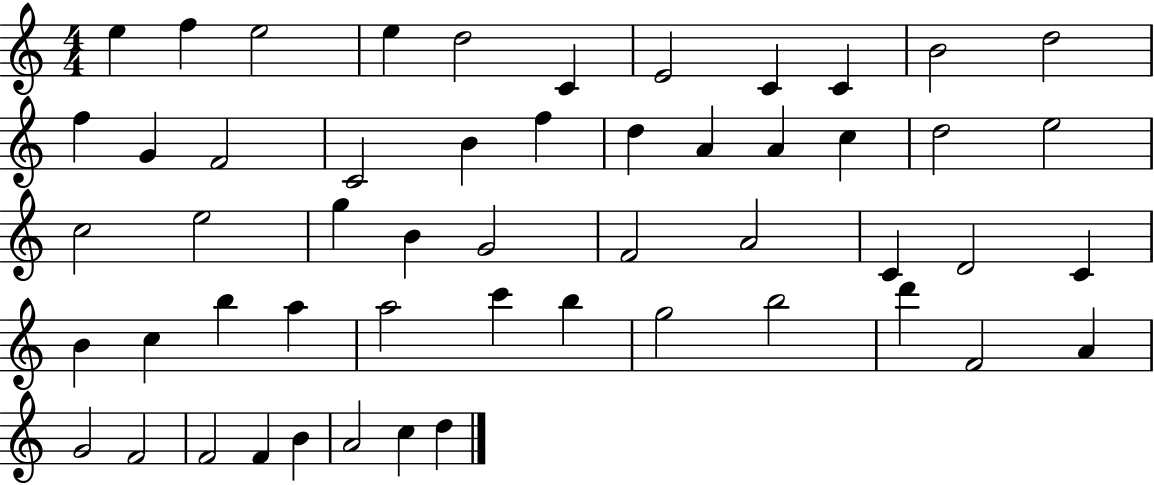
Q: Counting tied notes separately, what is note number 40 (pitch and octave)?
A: B5